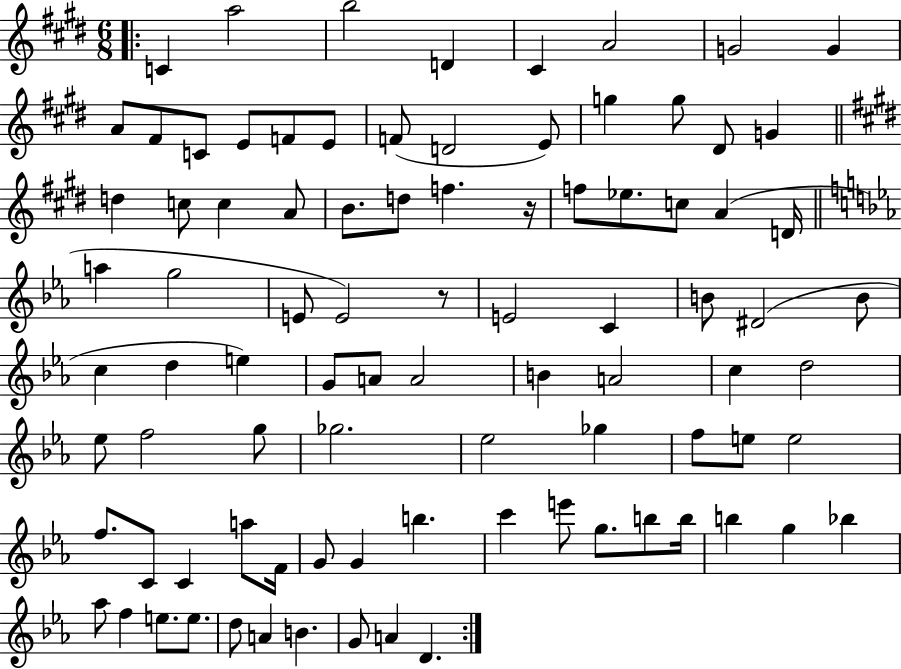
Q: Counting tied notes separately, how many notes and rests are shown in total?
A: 89